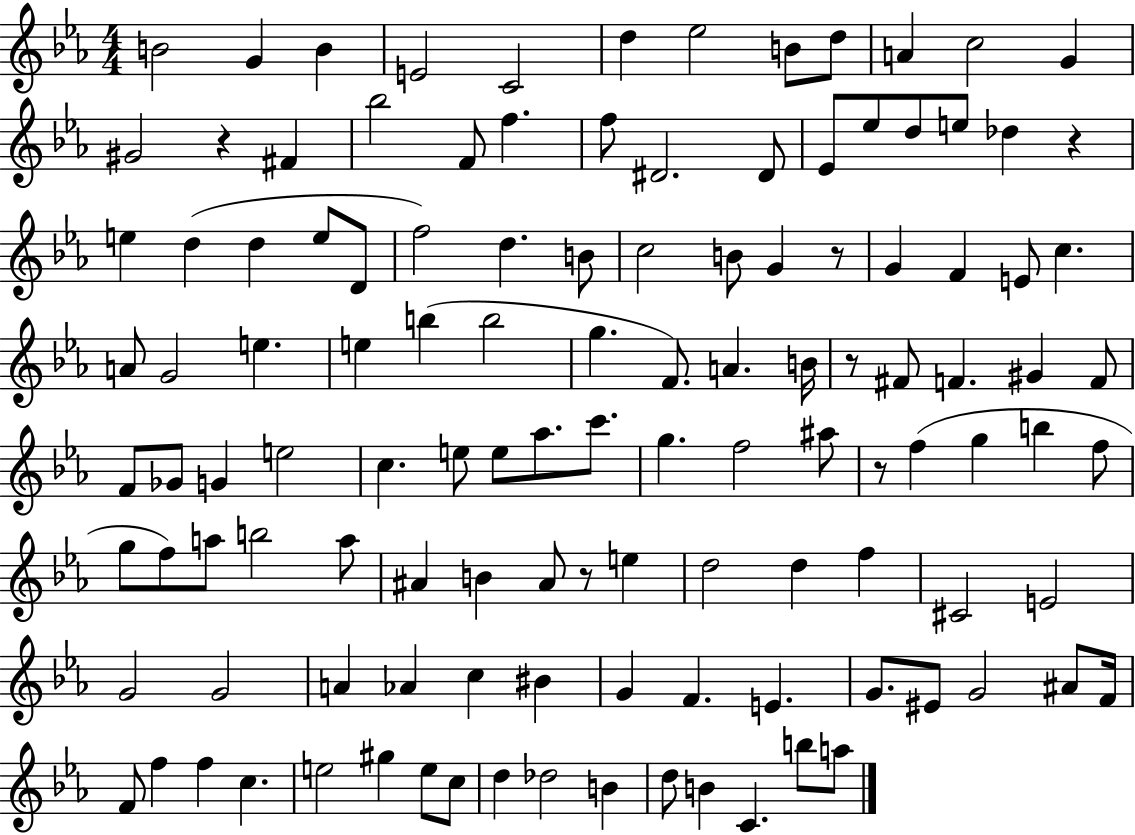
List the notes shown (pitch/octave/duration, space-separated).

B4/h G4/q B4/q E4/h C4/h D5/q Eb5/h B4/e D5/e A4/q C5/h G4/q G#4/h R/q F#4/q Bb5/h F4/e F5/q. F5/e D#4/h. D#4/e Eb4/e Eb5/e D5/e E5/e Db5/q R/q E5/q D5/q D5/q E5/e D4/e F5/h D5/q. B4/e C5/h B4/e G4/q R/e G4/q F4/q E4/e C5/q. A4/e G4/h E5/q. E5/q B5/q B5/h G5/q. F4/e. A4/q. B4/s R/e F#4/e F4/q. G#4/q F4/e F4/e Gb4/e G4/q E5/h C5/q. E5/e E5/e Ab5/e. C6/e. G5/q. F5/h A#5/e R/e F5/q G5/q B5/q F5/e G5/e F5/e A5/e B5/h A5/e A#4/q B4/q A#4/e R/e E5/q D5/h D5/q F5/q C#4/h E4/h G4/h G4/h A4/q Ab4/q C5/q B#4/q G4/q F4/q. E4/q. G4/e. E#4/e G4/h A#4/e F4/s F4/e F5/q F5/q C5/q. E5/h G#5/q E5/e C5/e D5/q Db5/h B4/q D5/e B4/q C4/q. B5/e A5/e